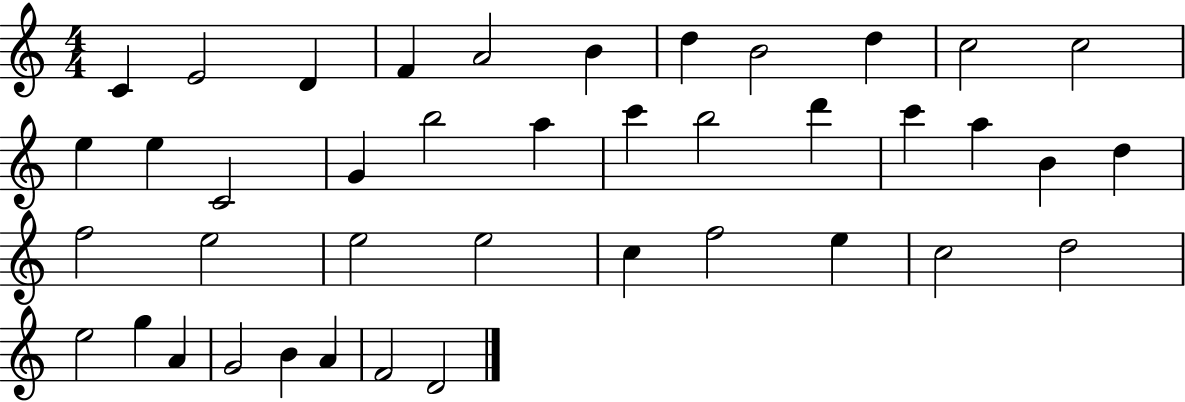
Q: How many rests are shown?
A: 0